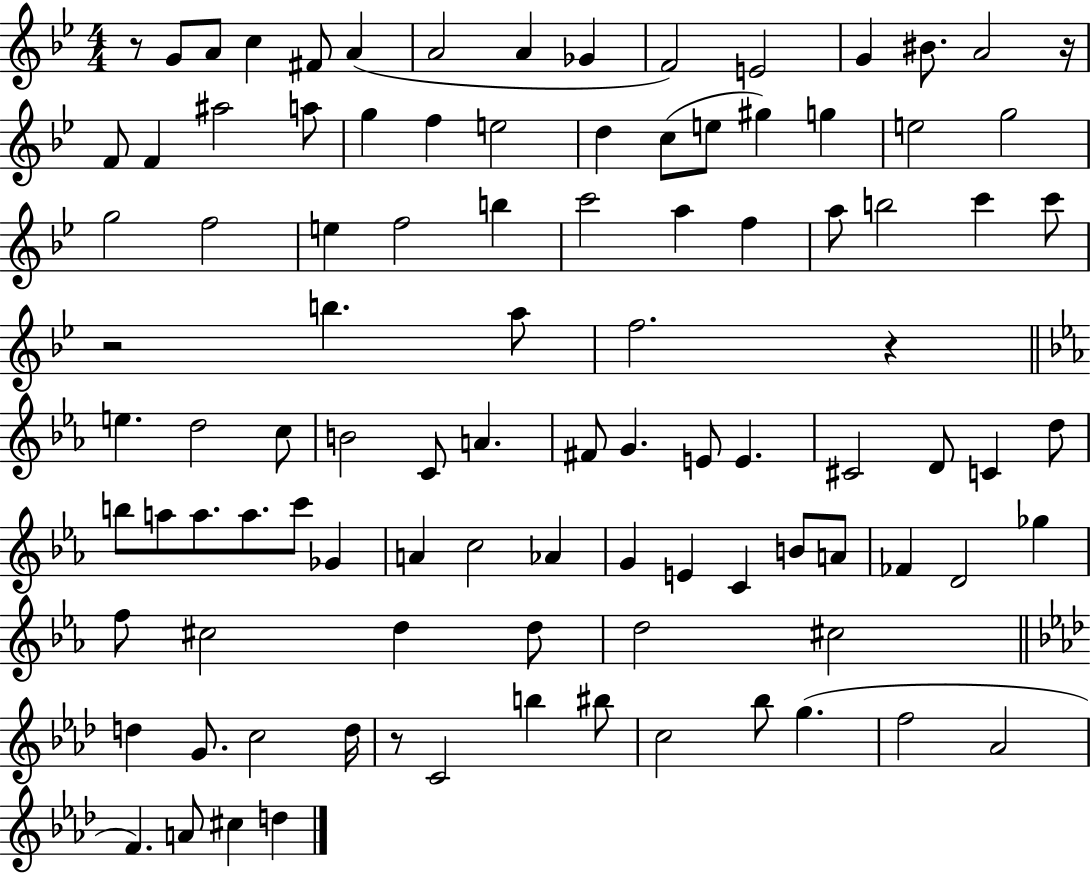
{
  \clef treble
  \numericTimeSignature
  \time 4/4
  \key bes \major
  r8 g'8 a'8 c''4 fis'8 a'4( | a'2 a'4 ges'4 | f'2) e'2 | g'4 bis'8. a'2 r16 | \break f'8 f'4 ais''2 a''8 | g''4 f''4 e''2 | d''4 c''8( e''8 gis''4) g''4 | e''2 g''2 | \break g''2 f''2 | e''4 f''2 b''4 | c'''2 a''4 f''4 | a''8 b''2 c'''4 c'''8 | \break r2 b''4. a''8 | f''2. r4 | \bar "||" \break \key c \minor e''4. d''2 c''8 | b'2 c'8 a'4. | fis'8 g'4. e'8 e'4. | cis'2 d'8 c'4 d''8 | \break b''8 a''8 a''8. a''8. c'''8 ges'4 | a'4 c''2 aes'4 | g'4 e'4 c'4 b'8 a'8 | fes'4 d'2 ges''4 | \break f''8 cis''2 d''4 d''8 | d''2 cis''2 | \bar "||" \break \key f \minor d''4 g'8. c''2 d''16 | r8 c'2 b''4 bis''8 | c''2 bes''8 g''4.( | f''2 aes'2 | \break f'4.) a'8 cis''4 d''4 | \bar "|."
}